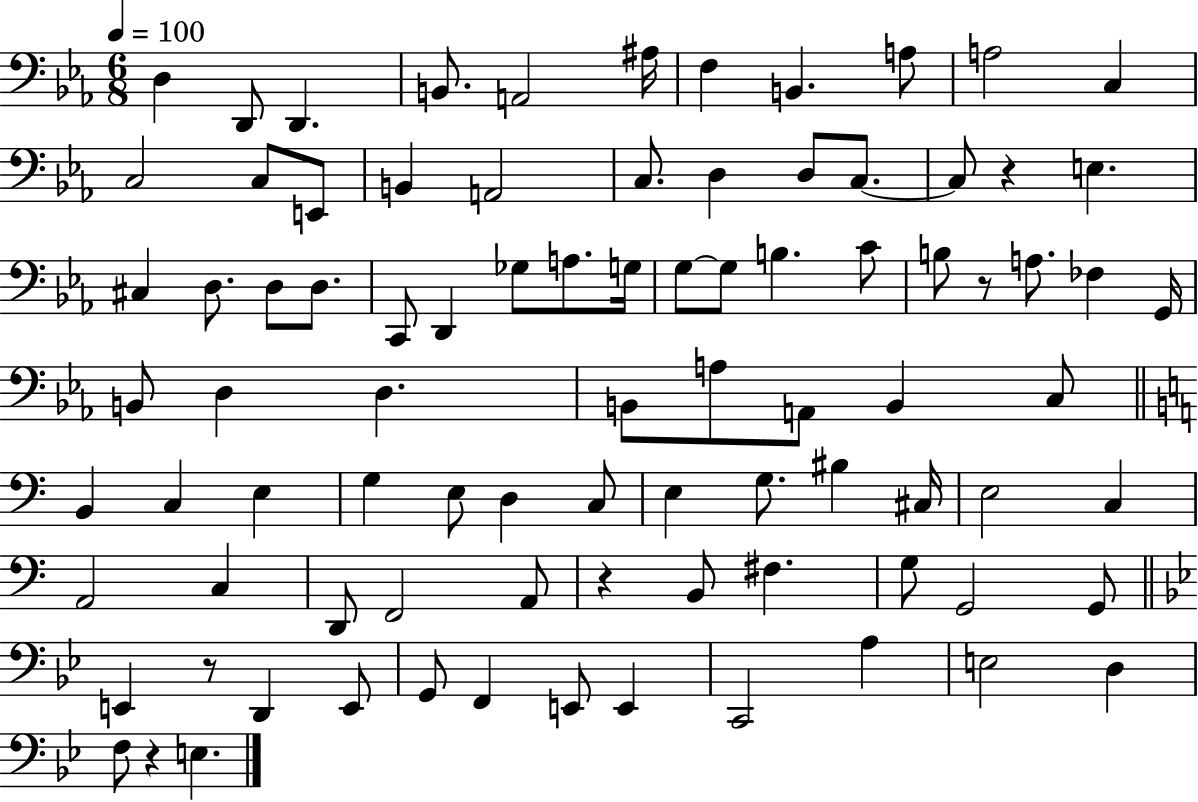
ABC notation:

X:1
T:
M:6/8
L:1/8
Q:1/4=100
K:Eb clef=bass
D,2 D,, D,,3 | =B,,3/2 =A,,4 ^A,/2 | F,2 =B,,3 =A, | =A,4 C,2 |
C,4 C, =E,, | =B,,2 =A,,4 | C,3/2 D,2 D, C,3/2- | C, z2 =E,3 |
^C,2 D,3/2 D, D,3/2 | C,, D,,2 _G, =A,3/2 =G,/2 | G,- G, =B,3 C | =B, z =A,3/2 _F,2 G,,/2 |
=B,, D,2 D,3 | =B,, =A, =A,, =B,,2 C, ||
K:Am clef=bass
B,,2 C,2 E,2 | G,2 E, D,2 C, | E,2 G,3/2 ^B,2 ^C,/2 | E,4 C,2 |
A,,4 C,2 | D,, F,,4 A,, | z2 B,, ^F,3 | G, G,,4 G,, ||
K:Gm clef=bass
=E,,2 z D,,2 =E,, | G,, F,,2 =E,, =E,,2 | C,,4 A,2 | =E,4 D,2 |
F, z2 =E,3 |]